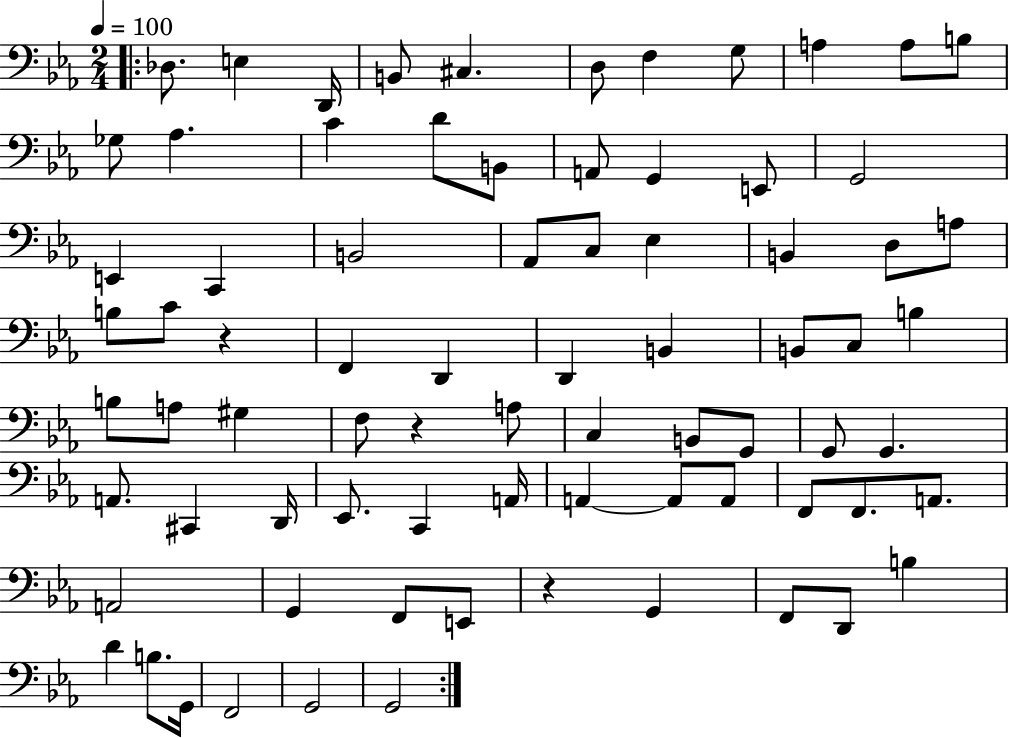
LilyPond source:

{
  \clef bass
  \numericTimeSignature
  \time 2/4
  \key ees \major
  \tempo 4 = 100
  \repeat volta 2 { \bar ".|:" des8. e4 d,16 | b,8 cis4. | d8 f4 g8 | a4 a8 b8 | \break ges8 aes4. | c'4 d'8 b,8 | a,8 g,4 e,8 | g,2 | \break e,4 c,4 | b,2 | aes,8 c8 ees4 | b,4 d8 a8 | \break b8 c'8 r4 | f,4 d,4 | d,4 b,4 | b,8 c8 b4 | \break b8 a8 gis4 | f8 r4 a8 | c4 b,8 g,8 | g,8 g,4. | \break a,8. cis,4 d,16 | ees,8. c,4 a,16 | a,4~ a,8 a,8 | f,8 f,8. a,8. | \break a,2 | g,4 f,8 e,8 | r4 g,4 | f,8 d,8 b4 | \break d'4 b8. g,16 | f,2 | g,2 | g,2 | \break }
}